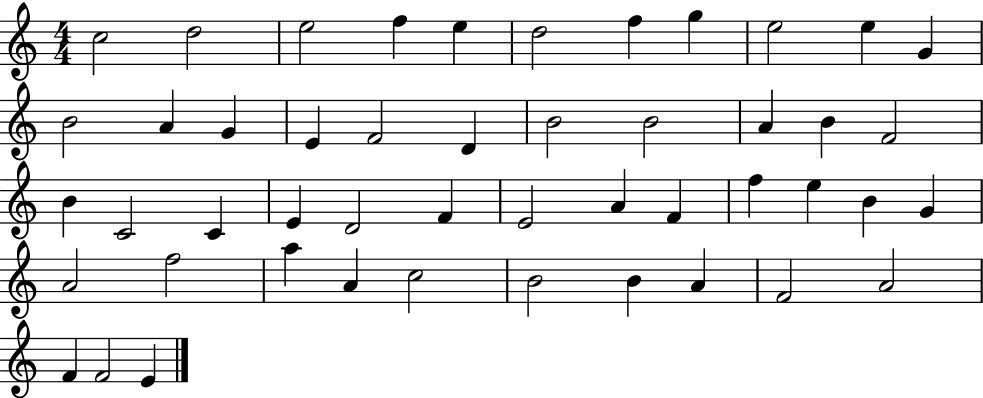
C5/h D5/h E5/h F5/q E5/q D5/h F5/q G5/q E5/h E5/q G4/q B4/h A4/q G4/q E4/q F4/h D4/q B4/h B4/h A4/q B4/q F4/h B4/q C4/h C4/q E4/q D4/h F4/q E4/h A4/q F4/q F5/q E5/q B4/q G4/q A4/h F5/h A5/q A4/q C5/h B4/h B4/q A4/q F4/h A4/h F4/q F4/h E4/q